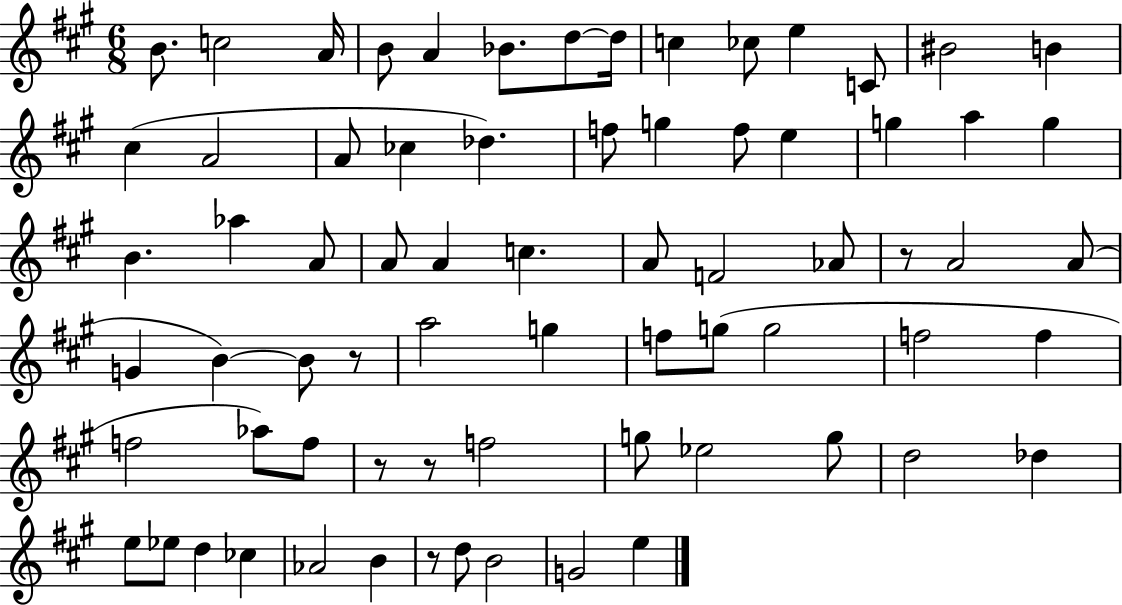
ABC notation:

X:1
T:
M:6/8
L:1/8
K:A
B3/2 =c4 A/2 | B A2 _B3/2 d- d/2 | =c2 _c e2 =C | ^B4 =B2 |
(c2 A4 | A _c2 _d3) | =f =g2 =f e2 | =g2 a2 =g2 |
B3 _a2 =A | A A2 =c3 | A =F4 _A | z A4 (A |
=G2 B2-) B z | a4 =g2 | =f (=g =g4 | =f4 =f2 |
=f4 _a) =f | z z =f4 | =g _e4 =g | d4 _d2 |
e _e d2 _c2 | _A4 B2 | z d B4 | =G4 e2 |]